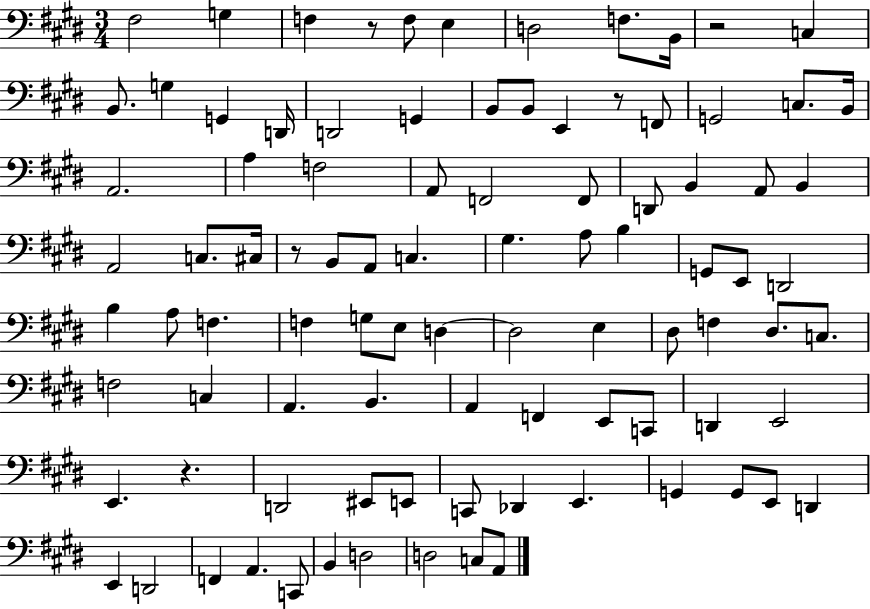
{
  \clef bass
  \numericTimeSignature
  \time 3/4
  \key e \major
  fis2 g4 | f4 r8 f8 e4 | d2 f8. b,16 | r2 c4 | \break b,8. g4 g,4 d,16 | d,2 g,4 | b,8 b,8 e,4 r8 f,8 | g,2 c8. b,16 | \break a,2. | a4 f2 | a,8 f,2 f,8 | d,8 b,4 a,8 b,4 | \break a,2 c8. cis16 | r8 b,8 a,8 c4. | gis4. a8 b4 | g,8 e,8 d,2 | \break b4 a8 f4. | f4 g8 e8 d4~ | d2 e4 | dis8 f4 dis8. c8. | \break f2 c4 | a,4. b,4. | a,4 f,4 e,8 c,8 | d,4 e,2 | \break e,4. r4. | d,2 eis,8 e,8 | c,8 des,4 e,4. | g,4 g,8 e,8 d,4 | \break e,4 d,2 | f,4 a,4. c,8 | b,4 d2 | d2 c8 a,8 | \break \bar "|."
}